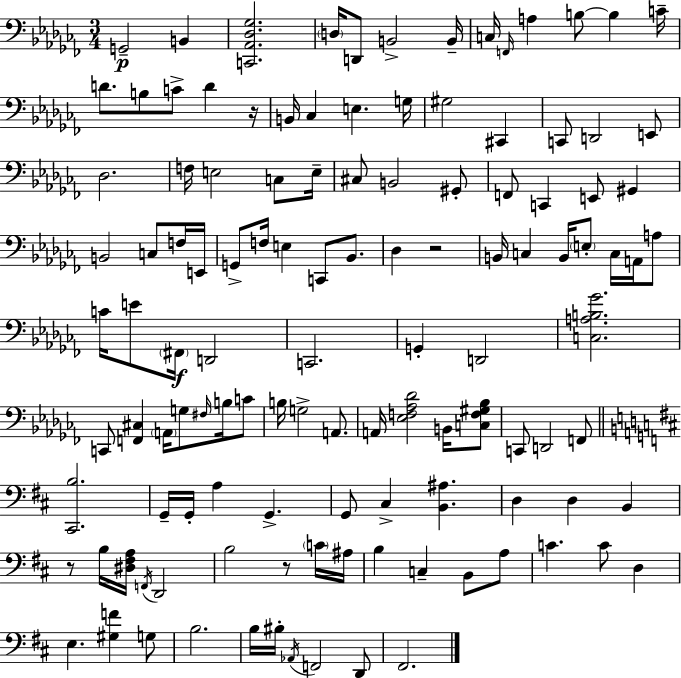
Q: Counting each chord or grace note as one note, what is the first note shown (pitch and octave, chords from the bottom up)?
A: G2